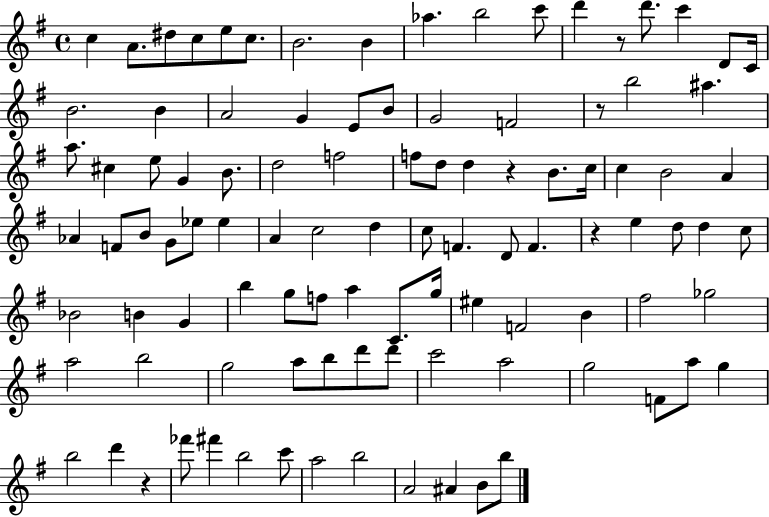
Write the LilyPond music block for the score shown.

{
  \clef treble
  \time 4/4
  \defaultTimeSignature
  \key g \major
  c''4 a'8. dis''8 c''8 e''8 c''8. | b'2. b'4 | aes''4. b''2 c'''8 | d'''4 r8 d'''8. c'''4 d'8 c'16 | \break b'2. b'4 | a'2 g'4 e'8 b'8 | g'2 f'2 | r8 b''2 ais''4. | \break a''8. cis''4 e''8 g'4 b'8. | d''2 f''2 | f''8 d''8 d''4 r4 b'8. c''16 | c''4 b'2 a'4 | \break aes'4 f'8 b'8 g'8 ees''8 ees''4 | a'4 c''2 d''4 | c''8 f'4. d'8 f'4. | r4 e''4 d''8 d''4 c''8 | \break bes'2 b'4 g'4 | b''4 g''8 f''8 a''4 c'8. g''16 | eis''4 f'2 b'4 | fis''2 ges''2 | \break a''2 b''2 | g''2 a''8 b''8 d'''8 d'''8 | c'''2 a''2 | g''2 f'8 a''8 g''4 | \break b''2 d'''4 r4 | fes'''8 fis'''4 b''2 c'''8 | a''2 b''2 | a'2 ais'4 b'8 b''8 | \break \bar "|."
}